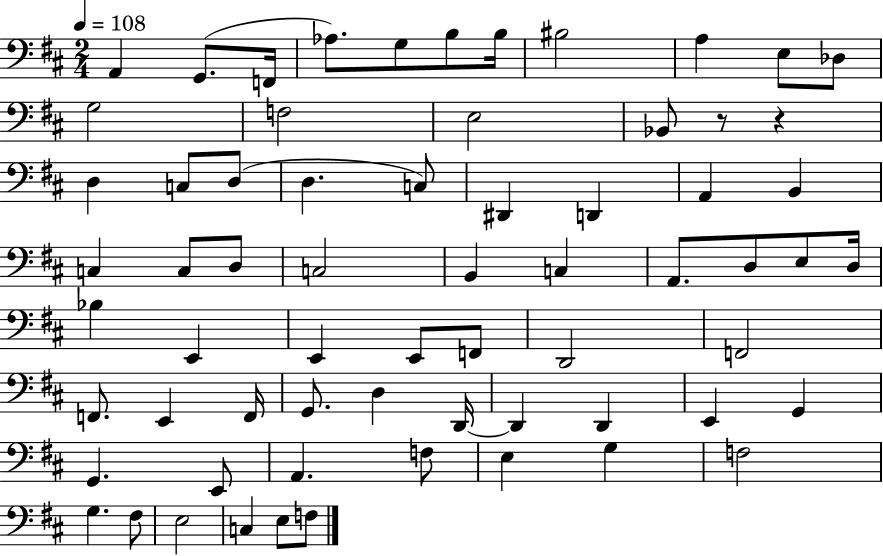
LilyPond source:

{
  \clef bass
  \numericTimeSignature
  \time 2/4
  \key d \major
  \tempo 4 = 108
  a,4 g,8.( f,16 | aes8.) g8 b8 b16 | bis2 | a4 e8 des8 | \break g2 | f2 | e2 | bes,8 r8 r4 | \break d4 c8 d8( | d4. c8) | dis,4 d,4 | a,4 b,4 | \break c4 c8 d8 | c2 | b,4 c4 | a,8. d8 e8 d16 | \break bes4 e,4 | e,4 e,8 f,8 | d,2 | f,2 | \break f,8. e,4 f,16 | g,8. d4 d,16~ | d,4 d,4 | e,4 g,4 | \break g,4. e,8 | a,4. f8 | e4 g4 | f2 | \break g4. fis8 | e2 | c4 e8 f8 | \bar "|."
}